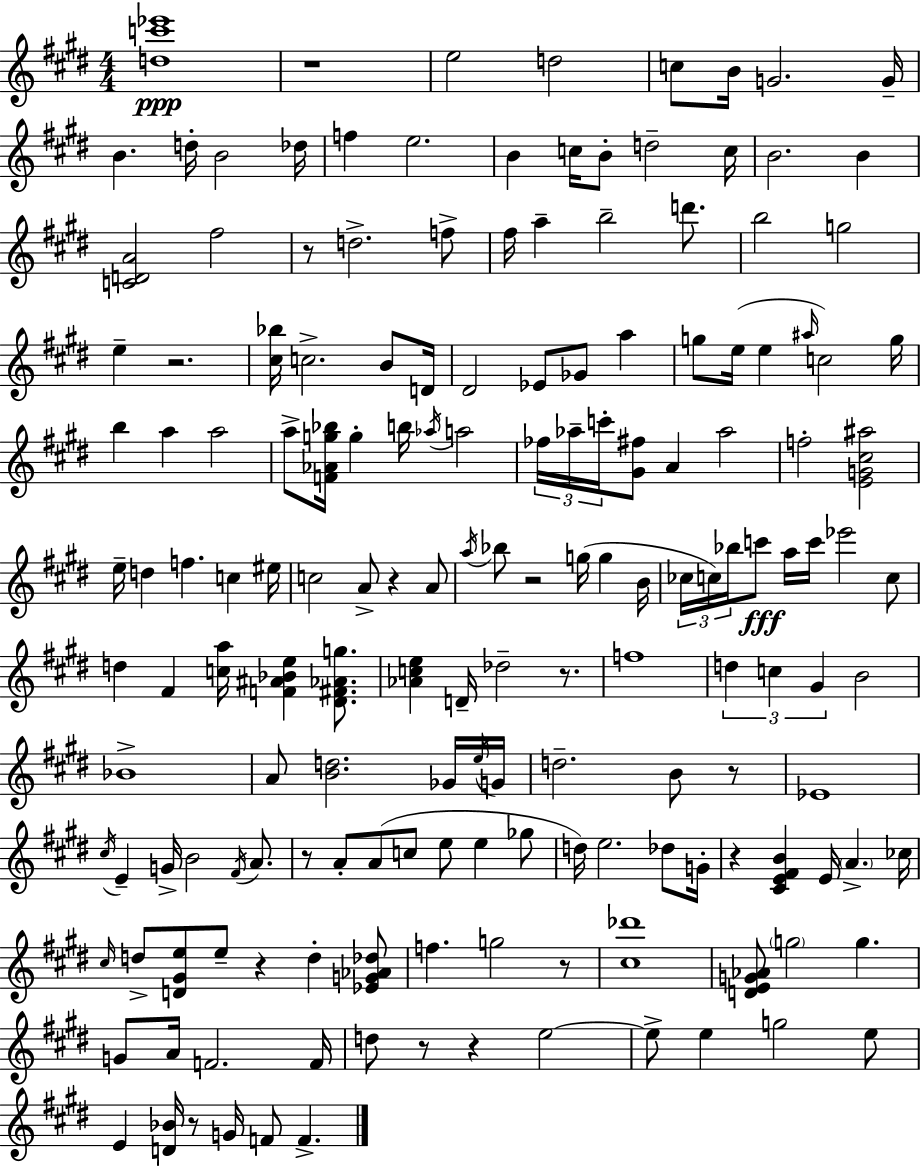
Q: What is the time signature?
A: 4/4